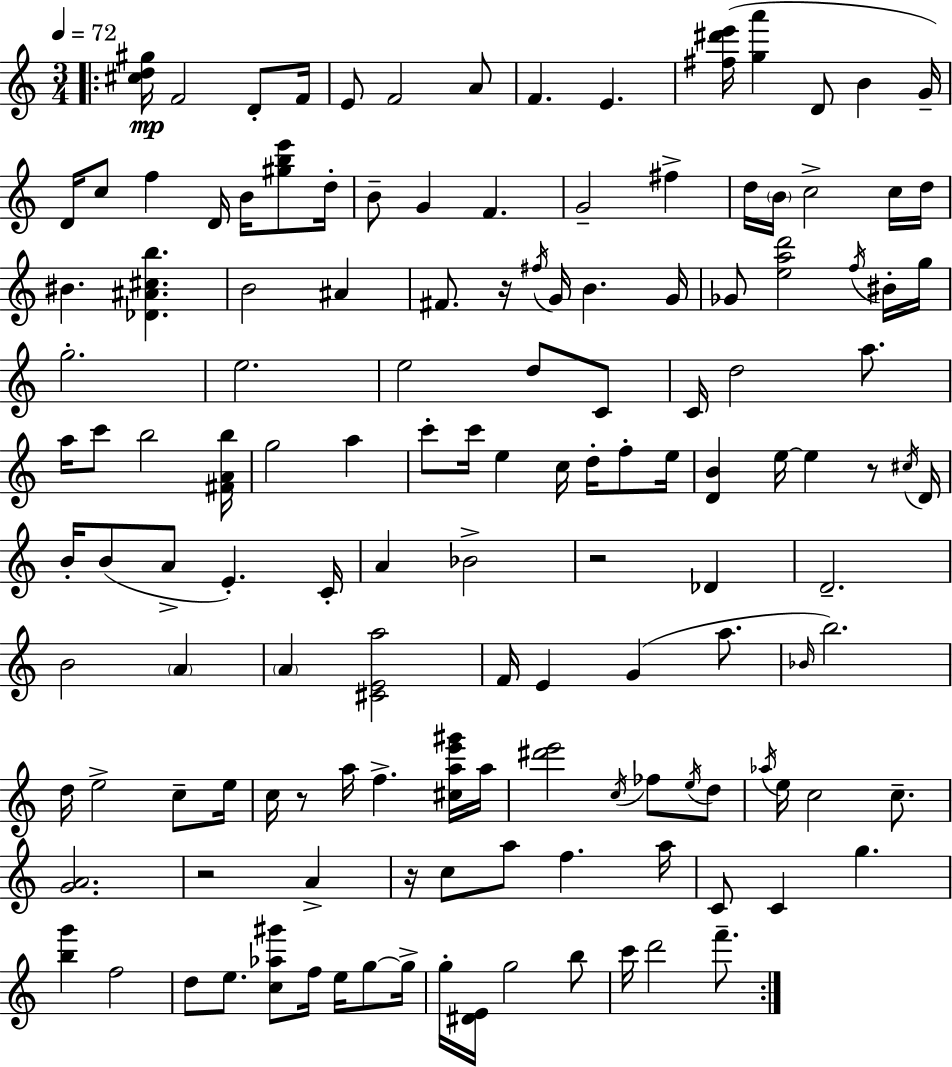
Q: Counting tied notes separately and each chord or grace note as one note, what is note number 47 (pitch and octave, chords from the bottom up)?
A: E5